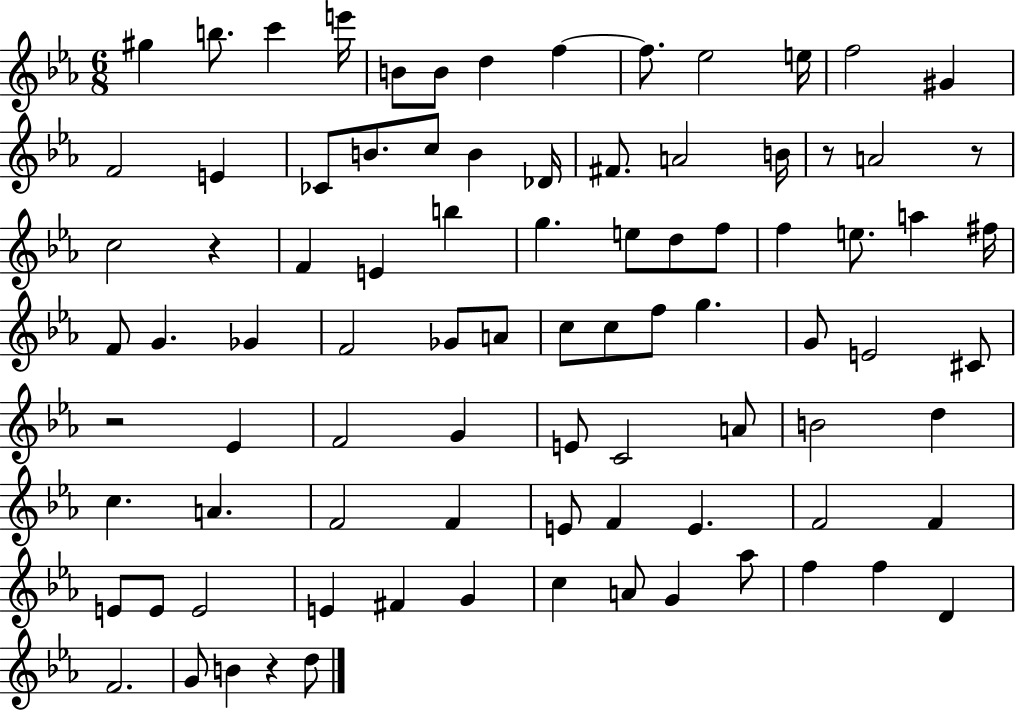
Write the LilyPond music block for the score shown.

{
  \clef treble
  \numericTimeSignature
  \time 6/8
  \key ees \major
  gis''4 b''8. c'''4 e'''16 | b'8 b'8 d''4 f''4~ | f''8. ees''2 e''16 | f''2 gis'4 | \break f'2 e'4 | ces'8 b'8. c''8 b'4 des'16 | fis'8. a'2 b'16 | r8 a'2 r8 | \break c''2 r4 | f'4 e'4 b''4 | g''4. e''8 d''8 f''8 | f''4 e''8. a''4 fis''16 | \break f'8 g'4. ges'4 | f'2 ges'8 a'8 | c''8 c''8 f''8 g''4. | g'8 e'2 cis'8 | \break r2 ees'4 | f'2 g'4 | e'8 c'2 a'8 | b'2 d''4 | \break c''4. a'4. | f'2 f'4 | e'8 f'4 e'4. | f'2 f'4 | \break e'8 e'8 e'2 | e'4 fis'4 g'4 | c''4 a'8 g'4 aes''8 | f''4 f''4 d'4 | \break f'2. | g'8 b'4 r4 d''8 | \bar "|."
}